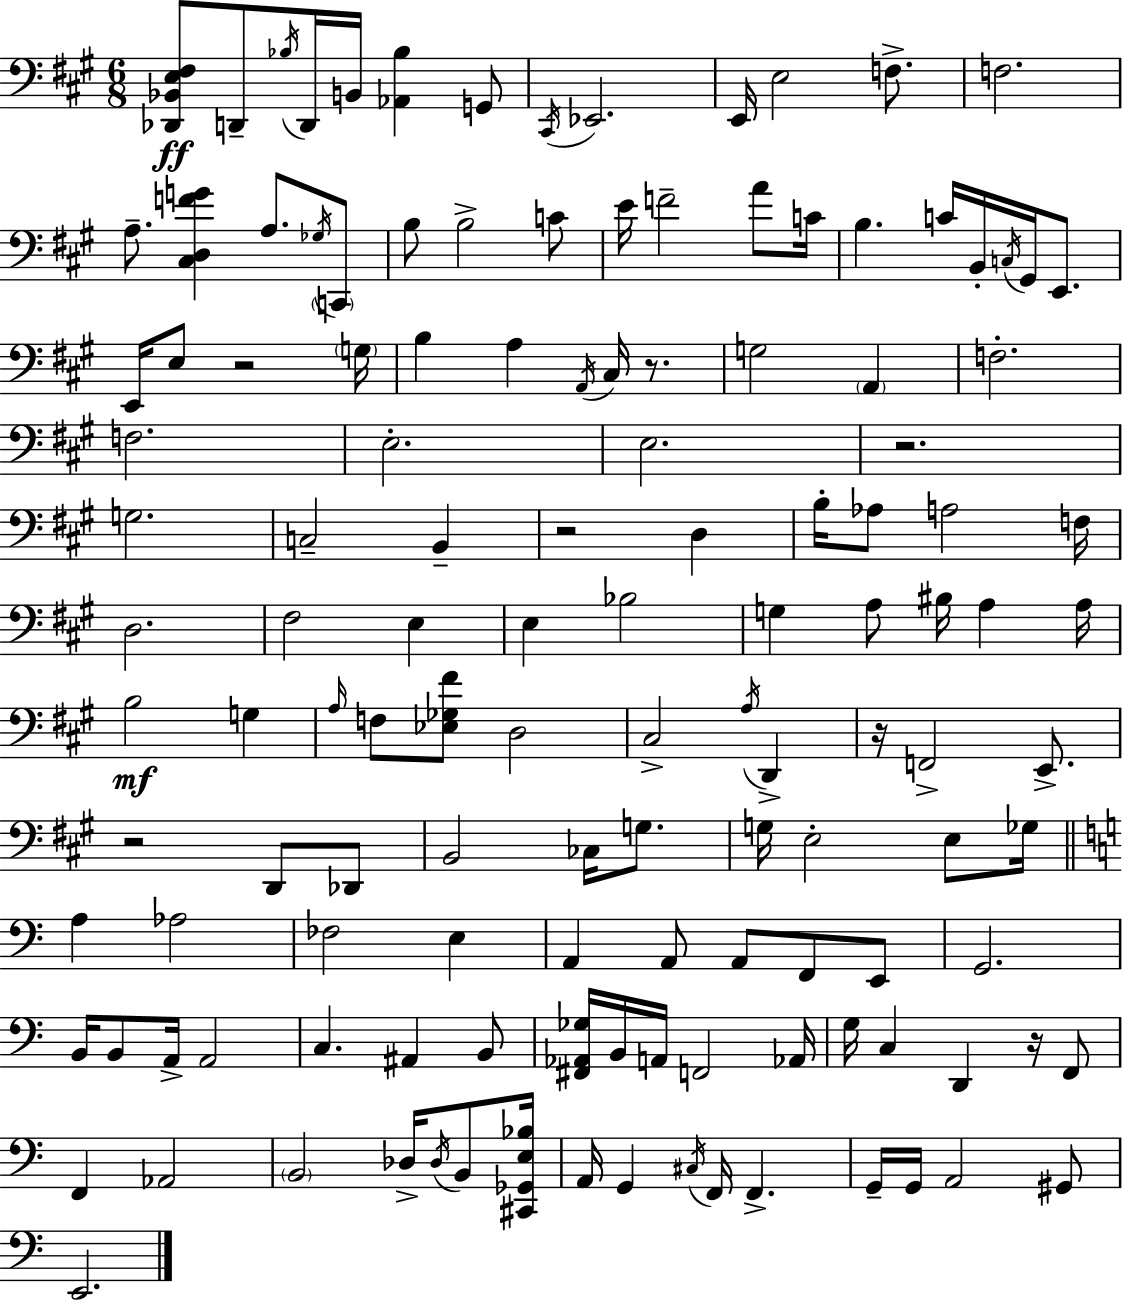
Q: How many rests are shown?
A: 7